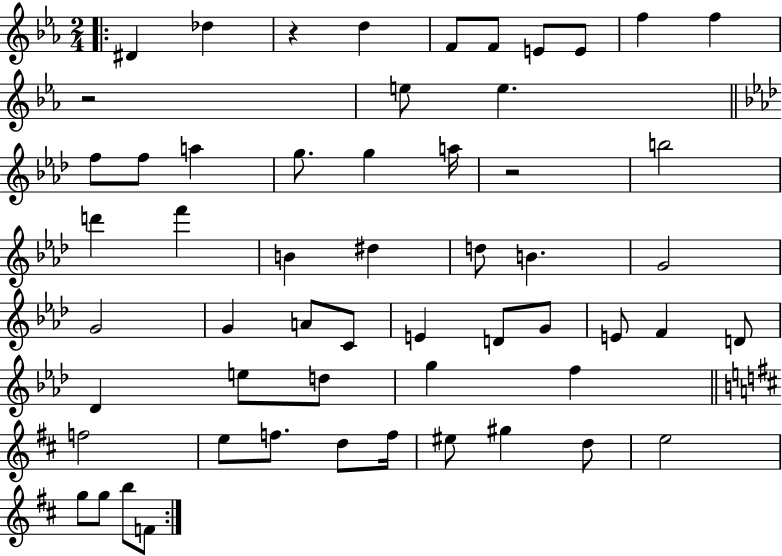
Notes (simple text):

D#4/q Db5/q R/q D5/q F4/e F4/e E4/e E4/e F5/q F5/q R/h E5/e E5/q. F5/e F5/e A5/q G5/e. G5/q A5/s R/h B5/h D6/q F6/q B4/q D#5/q D5/e B4/q. G4/h G4/h G4/q A4/e C4/e E4/q D4/e G4/e E4/e F4/q D4/e Db4/q E5/e D5/e G5/q F5/q F5/h E5/e F5/e. D5/e F5/s E#5/e G#5/q D5/e E5/h G5/e G5/e B5/e F4/e